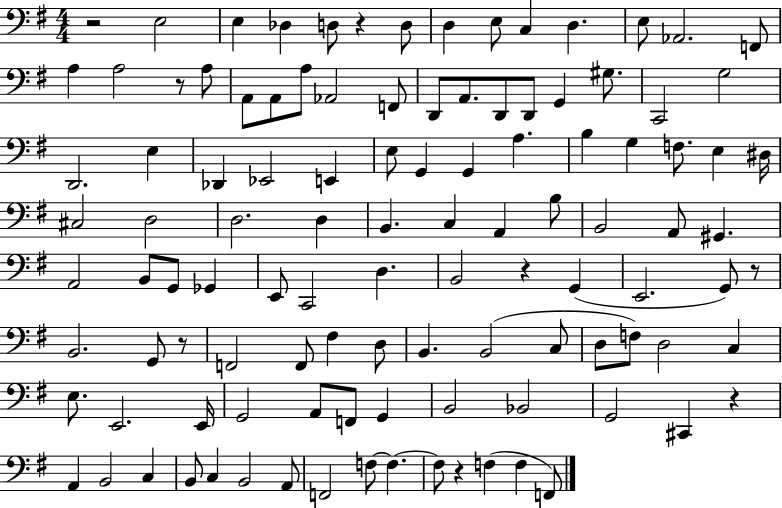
R/h E3/h E3/q Db3/q D3/e R/q D3/e D3/q E3/e C3/q D3/q. E3/e Ab2/h. F2/e A3/q A3/h R/e A3/e A2/e A2/e A3/e Ab2/h F2/e D2/e A2/e. D2/e D2/e G2/q G#3/e. C2/h G3/h D2/h. E3/q Db2/q Eb2/h E2/q E3/e G2/q G2/q A3/q. B3/q G3/q F3/e. E3/q D#3/s C#3/h D3/h D3/h. D3/q B2/q. C3/q A2/q B3/e B2/h A2/e G#2/q. A2/h B2/e G2/e Gb2/q E2/e C2/h D3/q. B2/h R/q G2/q E2/h. G2/e R/e B2/h. G2/e R/e F2/h F2/e F#3/q D3/e B2/q. B2/h C3/e D3/e F3/e D3/h C3/q E3/e. E2/h. E2/s G2/h A2/e F2/e G2/q B2/h Bb2/h G2/h C#2/q R/q A2/q B2/h C3/q B2/e C3/q B2/h A2/e F2/h F3/e F3/q. F3/e R/q F3/q F3/q F2/e